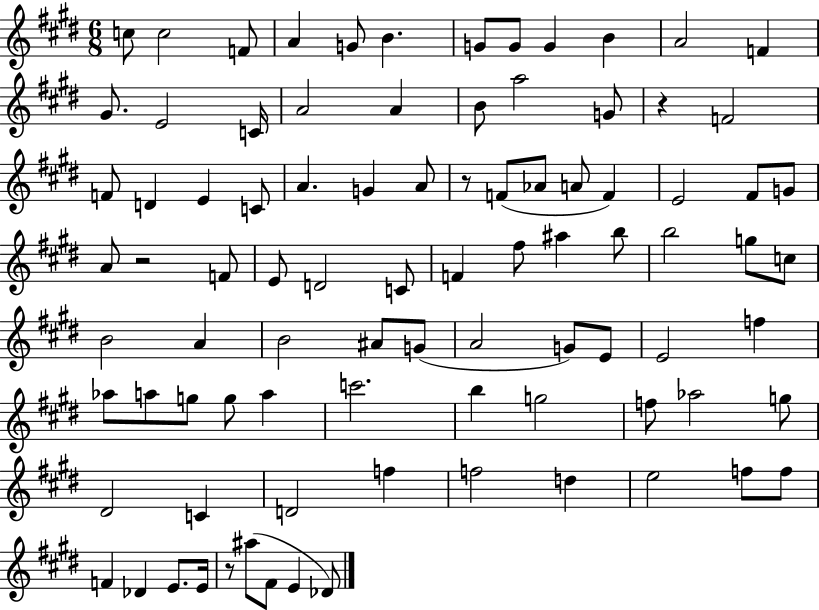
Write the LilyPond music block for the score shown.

{
  \clef treble
  \numericTimeSignature
  \time 6/8
  \key e \major
  c''8 c''2 f'8 | a'4 g'8 b'4. | g'8 g'8 g'4 b'4 | a'2 f'4 | \break gis'8. e'2 c'16 | a'2 a'4 | b'8 a''2 g'8 | r4 f'2 | \break f'8 d'4 e'4 c'8 | a'4. g'4 a'8 | r8 f'8( aes'8 a'8 f'4) | e'2 fis'8 g'8 | \break a'8 r2 f'8 | e'8 d'2 c'8 | f'4 fis''8 ais''4 b''8 | b''2 g''8 c''8 | \break b'2 a'4 | b'2 ais'8 g'8( | a'2 g'8) e'8 | e'2 f''4 | \break aes''8 a''8 g''8 g''8 a''4 | c'''2. | b''4 g''2 | f''8 aes''2 g''8 | \break dis'2 c'4 | d'2 f''4 | f''2 d''4 | e''2 f''8 f''8 | \break f'4 des'4 e'8. e'16 | r8 ais''8( fis'8 e'4 des'8) | \bar "|."
}